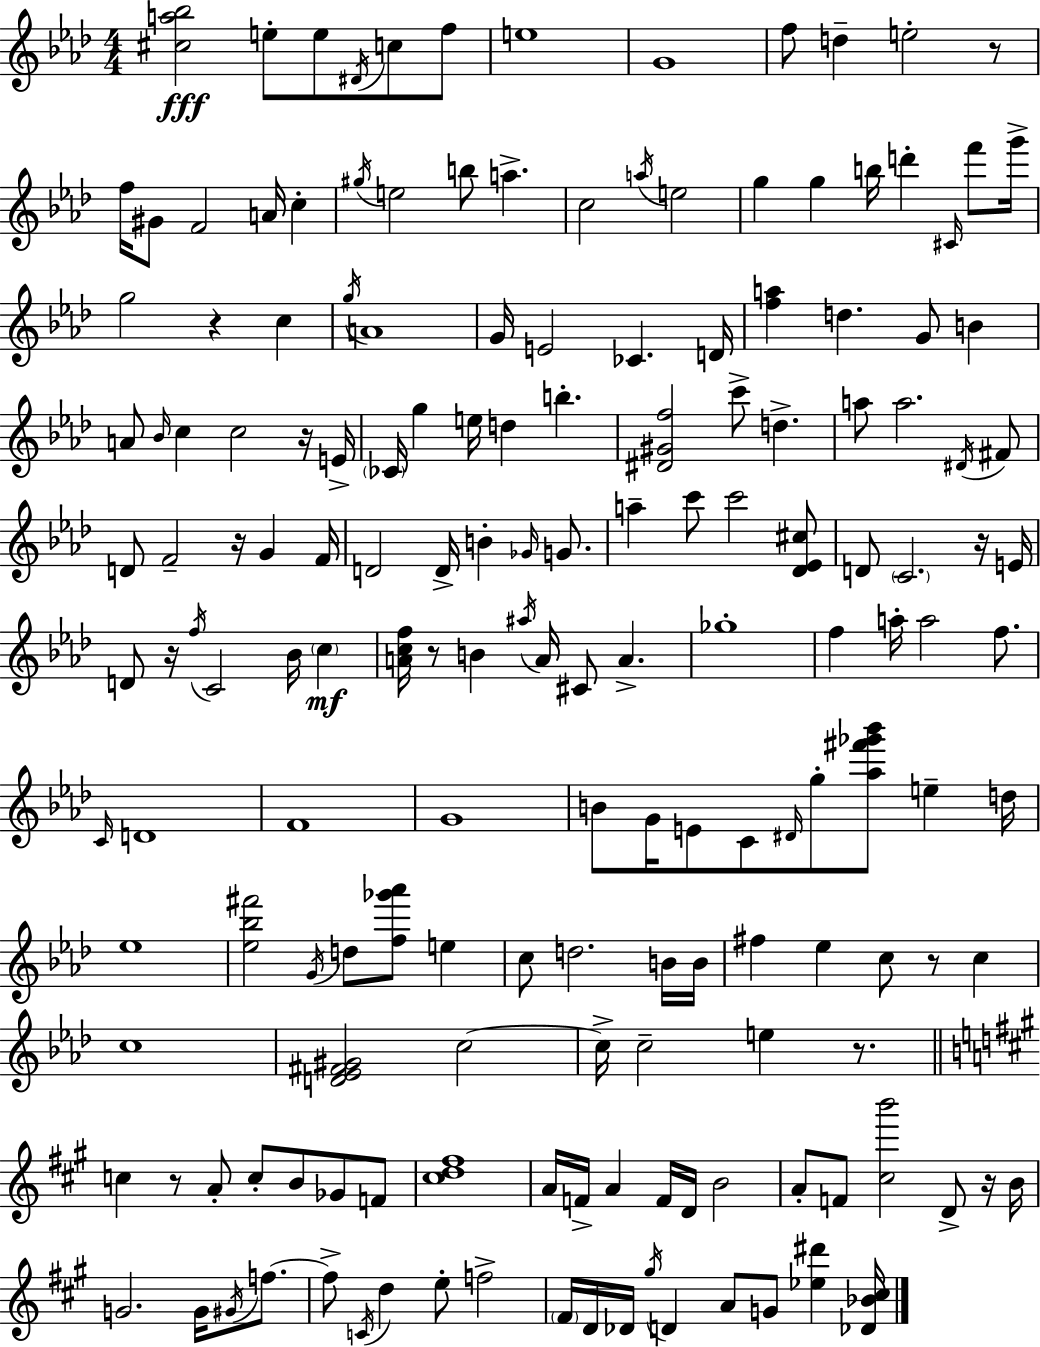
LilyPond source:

{
  \clef treble
  \numericTimeSignature
  \time 4/4
  \key f \minor
  <cis'' a'' bes''>2\fff e''8-. e''8 \acciaccatura { dis'16 } c''8 f''8 | e''1 | g'1 | f''8 d''4-- e''2-. r8 | \break f''16 gis'8 f'2 a'16 c''4-. | \acciaccatura { gis''16 } e''2 b''8 a''4.-> | c''2 \acciaccatura { a''16 } e''2 | g''4 g''4 b''16 d'''4-. \grace { cis'16 } f'''8 g'''16-> | \break g''2 r4 c''4 | \acciaccatura { g''16 } a'1 | g'16 e'2 ces'4. d'16 | <f'' a''>4 d''4. g'8 b'4 | \break a'8 \grace { bes'16 } c''4 c''2 r16 e'16-> | \parenthesize ces'16 g''4 e''16 d''4 b''4.-. | <dis' gis' f''>2 c'''8-> d''4.-> | a''8 a''2. \acciaccatura { dis'16 } fis'8 | \break d'8 f'2-- r16 g'4 f'16 | d'2 d'16-> b'4-. \grace { ges'16 } g'8. | a''4-- c'''8 c'''2 <des' ees' cis''>8 | d'8 \parenthesize c'2. r16 e'16 | \break d'8 r16 \acciaccatura { f''16 } c'2 bes'16 \parenthesize c''4\mf | <a' c'' f''>16 r8 b'4 \acciaccatura { ais''16 } a'16 cis'8 a'4.-> | ges''1-. | f''4 a''16-. a''2 f''8. | \break \grace { c'16 } d'1 | f'1 | g'1 | b'8 g'16 e'8 c'8 \grace { dis'16 } g''8-. <aes'' fis''' ges''' bes'''>8 e''4-- d''16 | \break ees''1 | <ees'' bes'' fis'''>2 \acciaccatura { g'16 } d''8 <f'' ges''' aes'''>8 e''4 | c''8 d''2. b'16 b'16 | fis''4 ees''4 c''8 r8 c''4 | \break c''1 | <d' ees' fis' gis'>2 c''2~ | c''16-> c''2-- e''4 r8. | \bar "||" \break \key a \major c''4 r8 a'8-. c''8-. b'8 ges'8 f'8 | <cis'' d'' fis''>1 | a'16 f'16-> a'4 f'16 d'16 b'2 | a'8-. f'8 <cis'' b'''>2 d'8-> r16 b'16 | \break g'2. g'16 \acciaccatura { gis'16 } f''8.~ | f''8-> \acciaccatura { c'16 } d''4 e''8-. f''2-> | \parenthesize fis'16 d'16 des'16 \acciaccatura { gis''16 } d'4 a'8 g'8 <ees'' dis'''>4 <des' bes' cis''>16 | \bar "|."
}